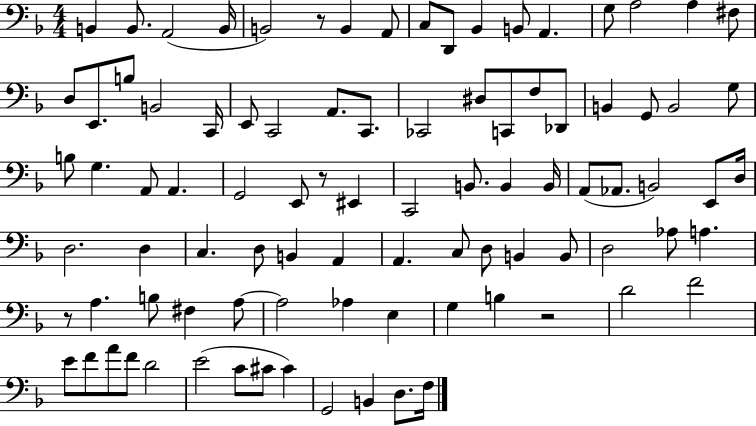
{
  \clef bass
  \numericTimeSignature
  \time 4/4
  \key f \major
  b,4 b,8. a,2( b,16 | b,2) r8 b,4 a,8 | c8 d,8 bes,4 b,8 a,4. | g8 a2 a4 fis8 | \break d8 e,8. b8 b,2 c,16 | e,8 c,2 a,8. c,8. | ces,2 dis8 c,8 f8 des,8 | b,4 g,8 b,2 g8 | \break b8 g4. a,8 a,4. | g,2 e,8 r8 eis,4 | c,2 b,8. b,4 b,16 | a,8( aes,8. b,2) e,8 d16 | \break d2. d4 | c4. d8 b,4 a,4 | a,4. c8 d8 b,4 b,8 | d2 aes8 a4. | \break r8 a4. b8 fis4 a8~ | a2 aes4 e4 | g4 b4 r2 | d'2 f'2 | \break e'8 f'8 a'8 f'8 d'2 | e'2( c'8 cis'8 cis'4) | g,2 b,4 d8. f16 | \bar "|."
}